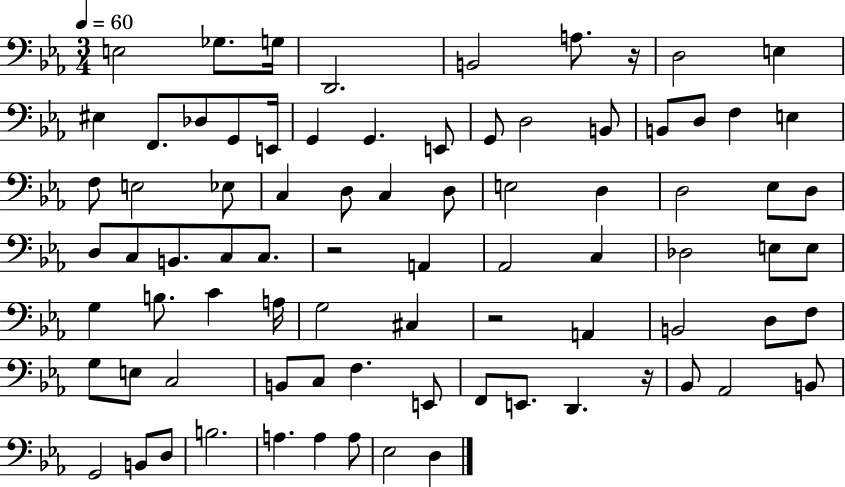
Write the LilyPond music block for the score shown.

{
  \clef bass
  \numericTimeSignature
  \time 3/4
  \key ees \major
  \tempo 4 = 60
  e2 ges8. g16 | d,2. | b,2 a8. r16 | d2 e4 | \break eis4 f,8. des8 g,8 e,16 | g,4 g,4. e,8 | g,8 d2 b,8 | b,8 d8 f4 e4 | \break f8 e2 ees8 | c4 d8 c4 d8 | e2 d4 | d2 ees8 d8 | \break d8 c8 b,8. c8 c8. | r2 a,4 | aes,2 c4 | des2 e8 e8 | \break g4 b8. c'4 a16 | g2 cis4 | r2 a,4 | b,2 d8 f8 | \break g8 e8 c2 | b,8 c8 f4. e,8 | f,8 e,8. d,4. r16 | bes,8 aes,2 b,8 | \break g,2 b,8 d8 | b2. | a4. a4 a8 | ees2 d4 | \break \bar "|."
}